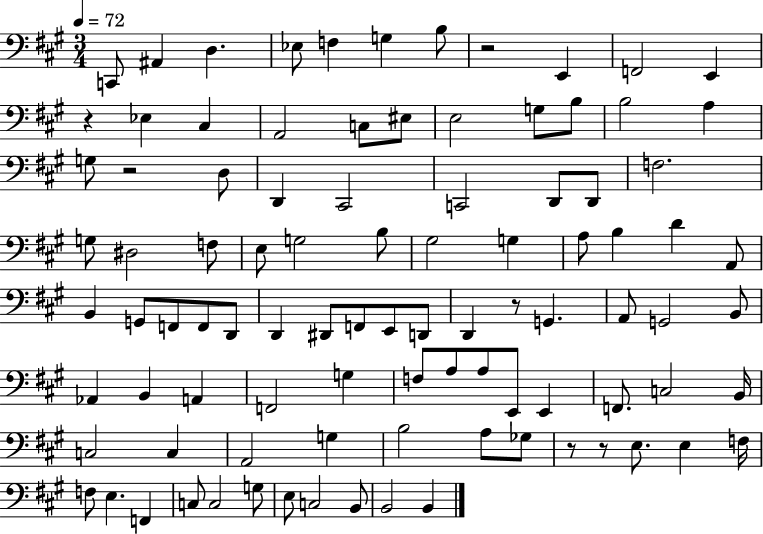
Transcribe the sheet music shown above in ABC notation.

X:1
T:
M:3/4
L:1/8
Q:1/4=72
K:A clef=bass
=C,, ^A,,2 D,3 | _E, =F,2 =G,2 B, | z4 E,,2 | =F,,4 E,,2 |
z2 _E,2 C,2 | A,,4 =C, ^E, | E,4 =G, B, | B,4 A,2 |
=G, z4 D, | D,,2 C,,4 | =C,,4 D,, D,, | =F,6 |
=G, ^D,4 =F, | E, =G,4 B, | G,4 =G,2 | A, B,2 D2 A,, |
B,,2 =G,, =F,, =F,, D,, | D,,2 ^D,, =F,, E,, =D,, | D,,2 z =G,,3 | A,, =G,,4 B,, |
_A,,2 B,,2 =A,,2 | =F,,4 =G,2 | =F, A, A, E,, E,,2 | =F,,3/2 =C,4 B,,/2 |
=C,4 =C,2 | A,,4 =G,2 | B,4 A, _G, | z z E,3/2 E,2 =F,/2 |
=F, E,3 =F,,2 | =C, =C,4 =G, | E, =C,4 B,, | B,,4 B,,2 |]